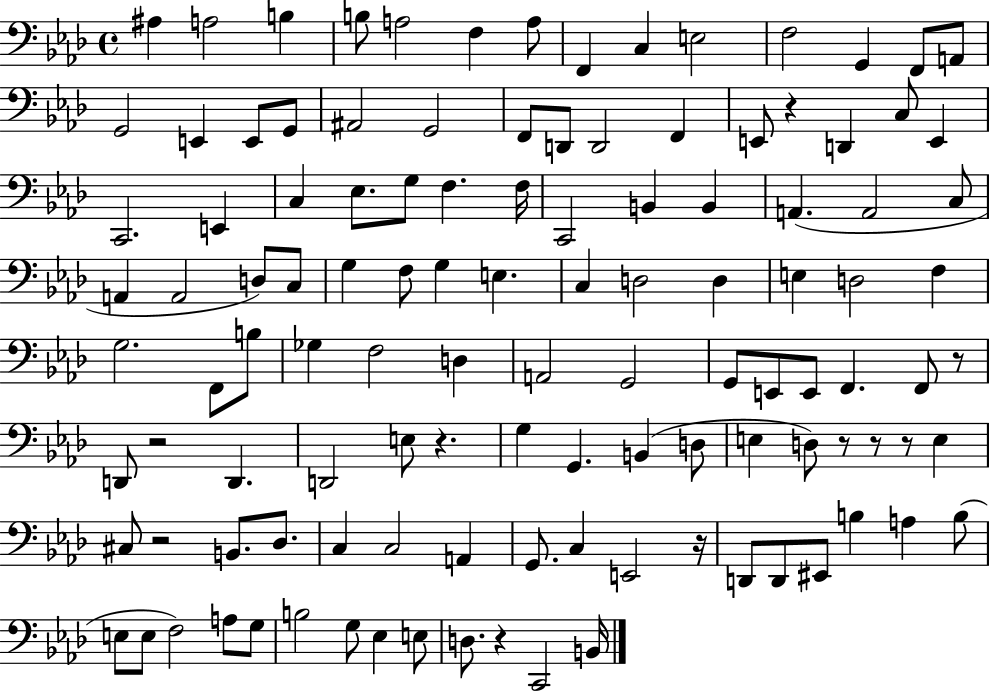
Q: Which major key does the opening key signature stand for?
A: Ab major